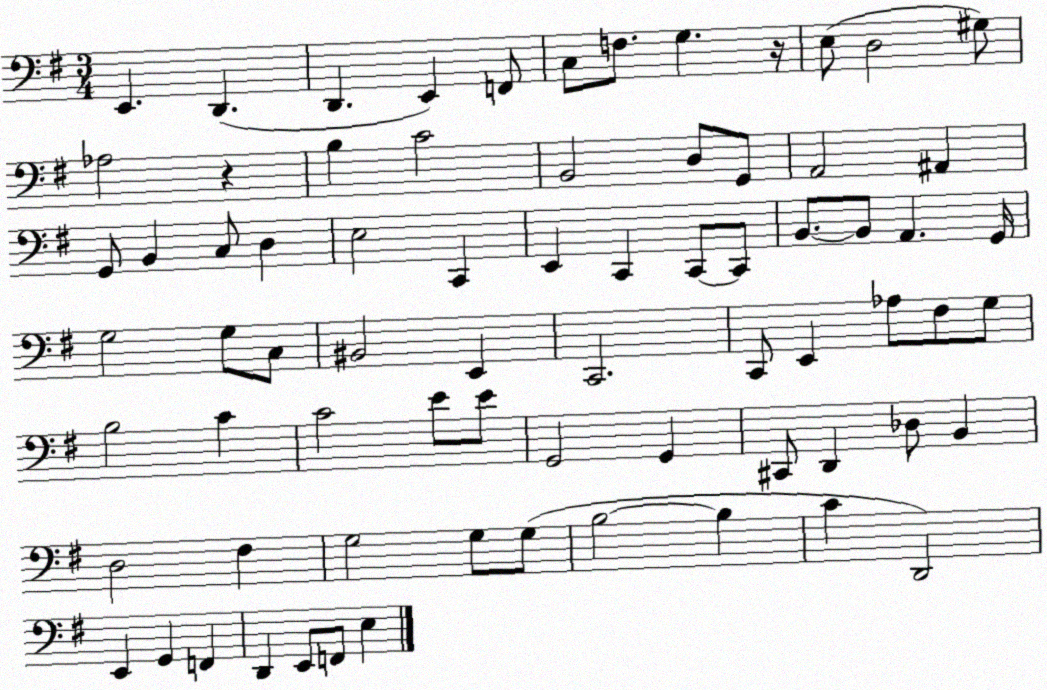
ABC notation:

X:1
T:
M:3/4
L:1/8
K:G clef=bass
E,,3 (D,,3 | D,,3 E,,2) =F,, | C, =F,3/2 G,3 z/2 | (E, D,4 ^G,) |
_A,4 z2 | B,2 C4 | B,,4 D, G,, | A,,4 ^A,,2 |
G,, B,,2 C, D,2 | E,4 C,,2 | E,,2 C,,2 C,,- C,, | B,,3/2- B,, A,,3 G,,/2 |
G,4 G, C, | ^B,,4 E,,2 | C,,6 | C,, E,,2 _A, F, G, |
B,4 C2 | C4 E E | G,,4 G,,2 | ^C,, D,,2 _D, B,,2 |
D,4 F,2 | G,4 G, (G, | B,4- B,2 | C2 D,,4) |
E,,2 G,,2 =F,,2 | D,,2 E,, =F,, E,2 |]